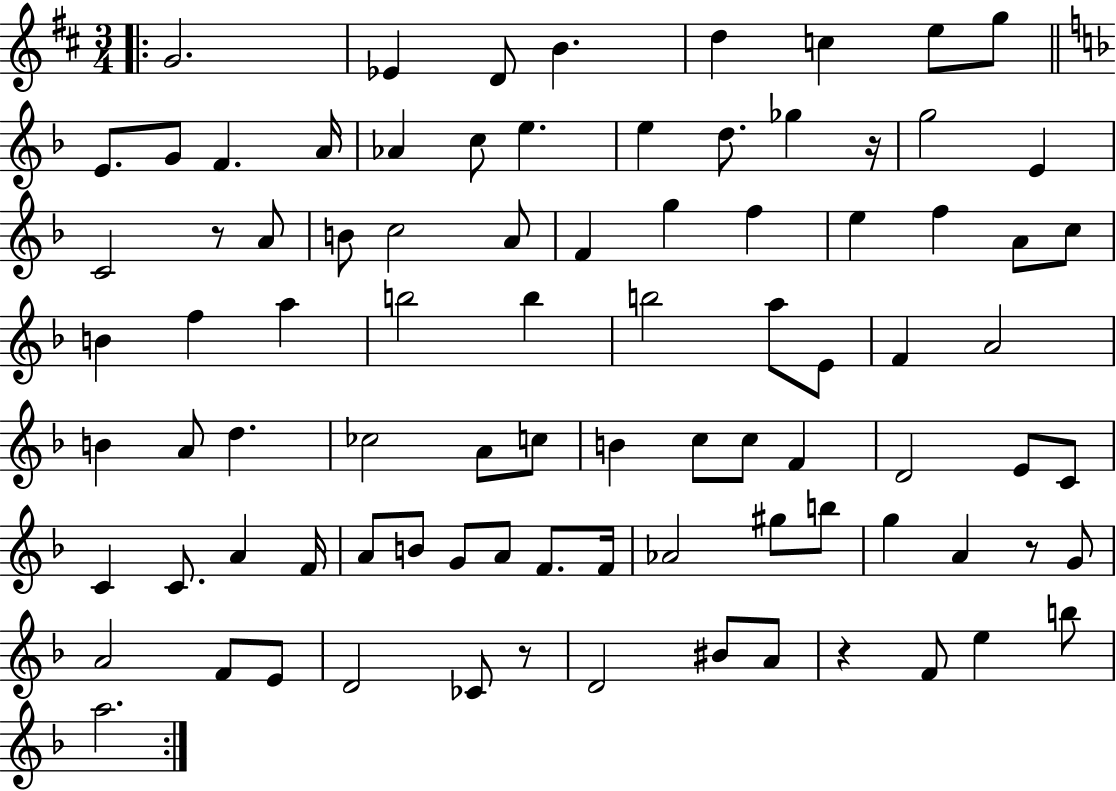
X:1
T:
M:3/4
L:1/8
K:D
|: G6 | _E2 D B3 | d2 =c2 e g ||
K:Dm
E3/2 G F3 A/2 | _A2 c e3 | e2 d3/2 _g2 z/2 | g4 E2 |
C4 z A | =B c4 A | F2 g2 f2 | e2 f2 A c |
=B2 f2 a2 | =b4 =b2 | =b4 a E | F2 A4 |
=B2 A d3 | _c4 A =c | =B2 c c F2 | D4 E C |
C2 C3/2 A2 F/2 | A =B G A F3/2 F/2 | _A4 ^g =b | g2 A2 z G |
A4 F E | D4 _C z | D4 ^B A | z2 F e2 =b |
a6 :|